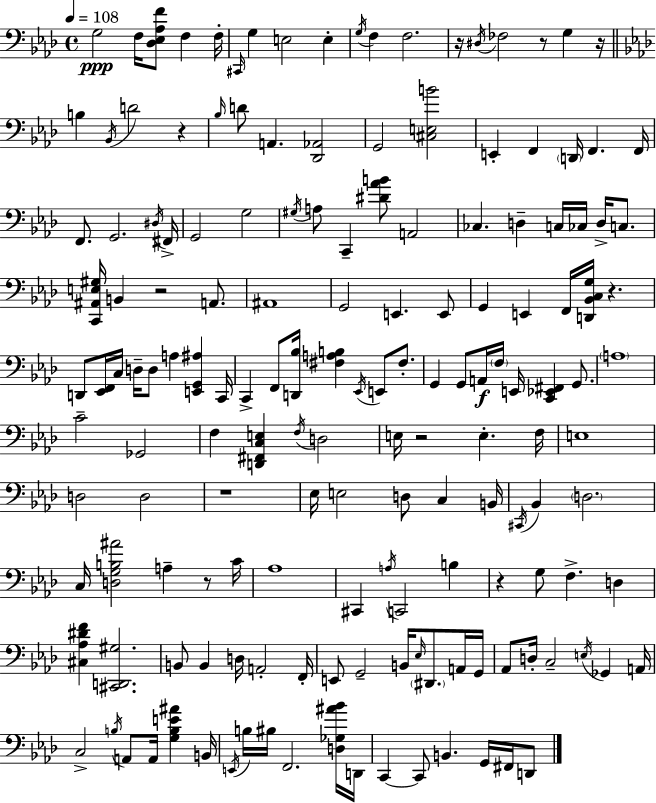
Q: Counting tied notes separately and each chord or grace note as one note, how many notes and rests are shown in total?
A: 160